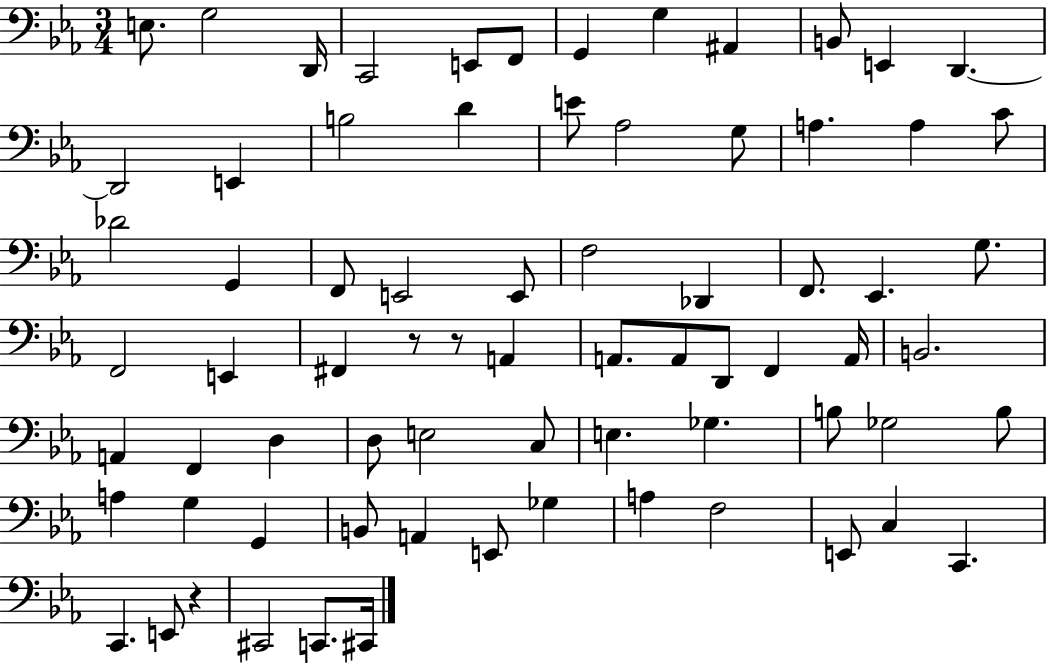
{
  \clef bass
  \numericTimeSignature
  \time 3/4
  \key ees \major
  e8. g2 d,16 | c,2 e,8 f,8 | g,4 g4 ais,4 | b,8 e,4 d,4.~ | \break d,2 e,4 | b2 d'4 | e'8 aes2 g8 | a4. a4 c'8 | \break des'2 g,4 | f,8 e,2 e,8 | f2 des,4 | f,8. ees,4. g8. | \break f,2 e,4 | fis,4 r8 r8 a,4 | a,8. a,8 d,8 f,4 a,16 | b,2. | \break a,4 f,4 d4 | d8 e2 c8 | e4. ges4. | b8 ges2 b8 | \break a4 g4 g,4 | b,8 a,4 e,8 ges4 | a4 f2 | e,8 c4 c,4. | \break c,4. e,8 r4 | cis,2 c,8. cis,16 | \bar "|."
}